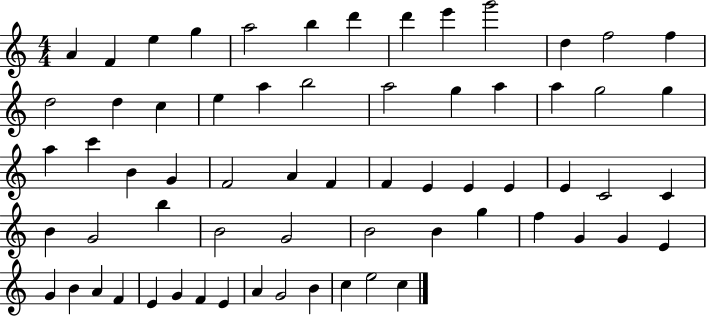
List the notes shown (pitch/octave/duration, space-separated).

A4/q F4/q E5/q G5/q A5/h B5/q D6/q D6/q E6/q G6/h D5/q F5/h F5/q D5/h D5/q C5/q E5/q A5/q B5/h A5/h G5/q A5/q A5/q G5/h G5/q A5/q C6/q B4/q G4/q F4/h A4/q F4/q F4/q E4/q E4/q E4/q E4/q C4/h C4/q B4/q G4/h B5/q B4/h G4/h B4/h B4/q G5/q F5/q G4/q G4/q E4/q G4/q B4/q A4/q F4/q E4/q G4/q F4/q E4/q A4/q G4/h B4/q C5/q E5/h C5/q